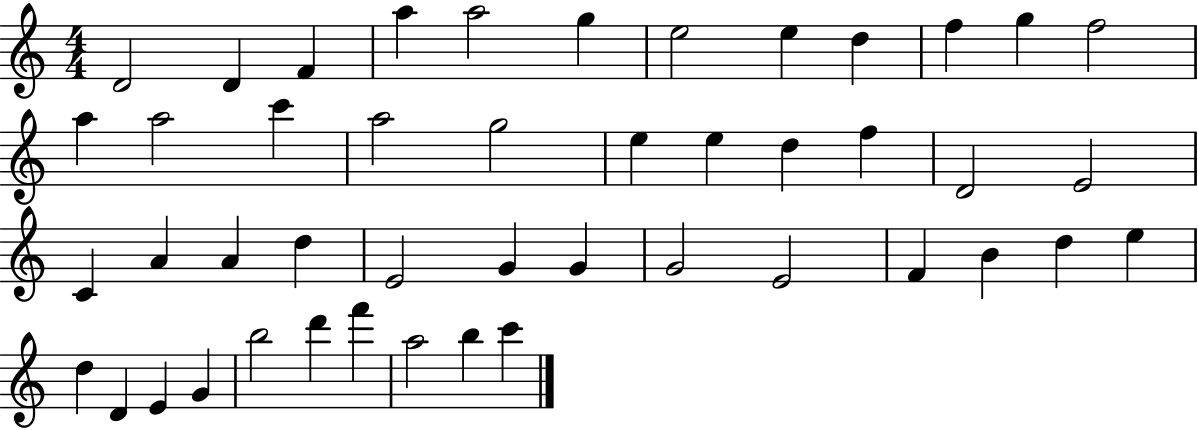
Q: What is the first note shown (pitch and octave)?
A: D4